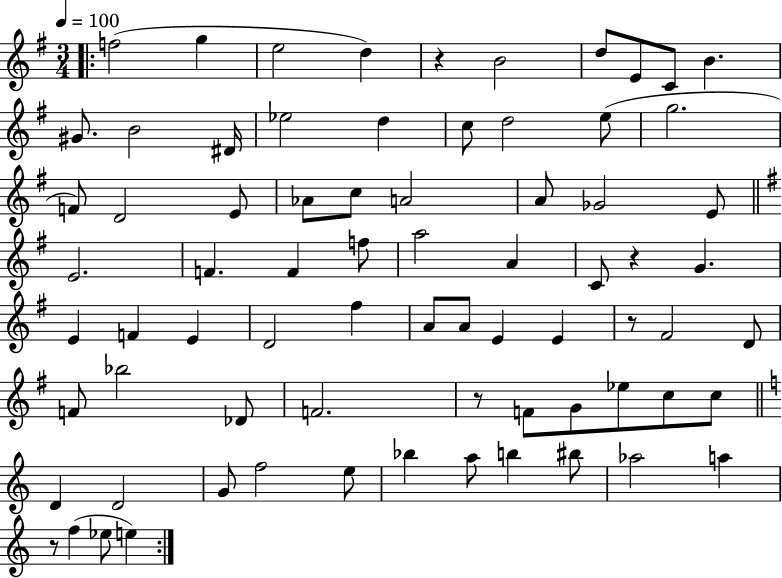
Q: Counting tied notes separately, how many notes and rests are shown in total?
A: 74